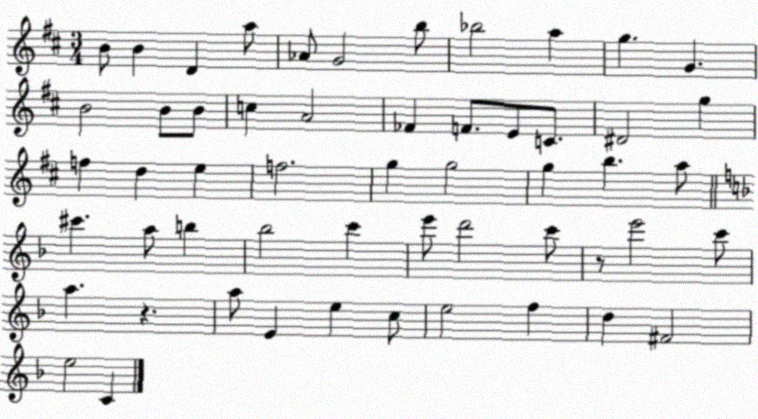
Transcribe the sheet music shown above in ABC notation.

X:1
T:
M:3/4
L:1/8
K:D
B B2 D2 a | _A G4 b | _b4 a2 | g3 G3 |
B4 B B | =c2 A4 | _F2 =F3/2 E =C3/2 | ^D4 g2 |
=f2 d2 e2 | =f6 | g2 g4 | g2 b3 a ||
K:F
^c'3 a =b2 | b4 c'2 | e' d'4 c' | z e'4 c' |
a3 z3 | a E2 e2 c | e4 f2 | d2 ^F4 |
e4 C2 |]